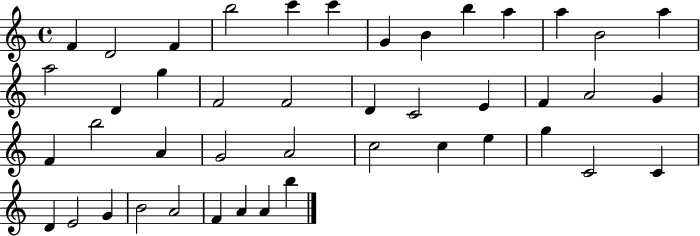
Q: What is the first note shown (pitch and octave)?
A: F4